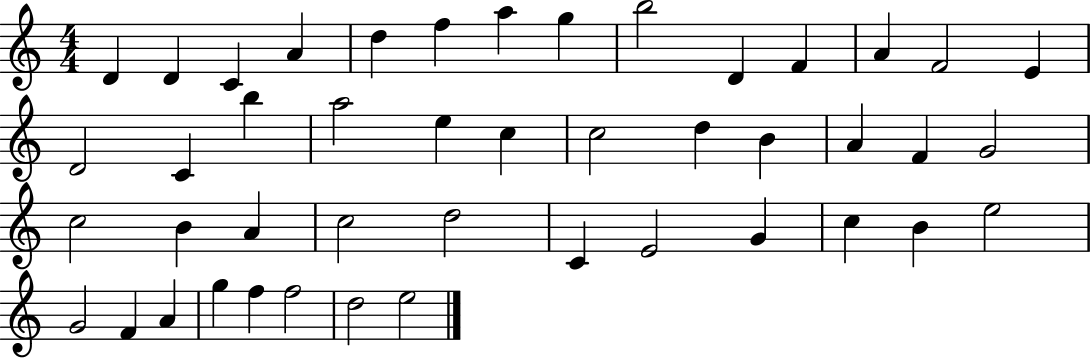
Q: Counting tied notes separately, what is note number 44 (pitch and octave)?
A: D5